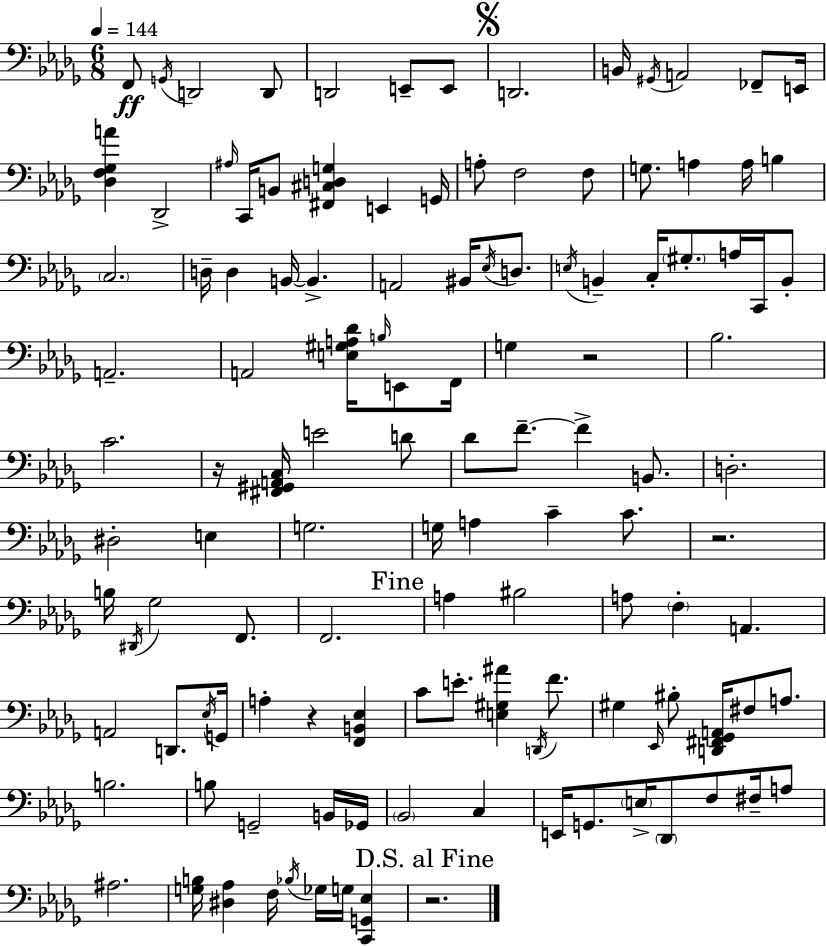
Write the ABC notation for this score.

X:1
T:
M:6/8
L:1/8
Q:1/4=144
K:Bbm clef=bass
!ff!F,, {/=G,,/2} =D,,4 =D,, | =D,,4 !tenuto!=E,, =E,, !segno!| =D,,6 | =B,,/2 {/^G,,/2} =A,,4 !tenuto!_F,, =E,,/2 |
[D,F,G,=A]2 !accent!D,,4 | {^A,/2} C,,/2 =B,, [^F,,^C,=D,=G,]2 =E,,2 =G,,/2 | .=A, F,4 F, | =G,3/2 =A,2 =A,/2 =B,2 |
C,6 | !tenuto!=D,/2 =D,2 =B,,/2- !accent!=B,,3 | =A,,4 ^B,,/2 {/E,/2} =D,3/2 | {/=E,/2} !tenuto!=B,,2 .C,/2 .^G,3/2 =A,/2 C,,/2 .=B,, |
!tenuto!=A,,6 | =A,,4 [=E,^G,=A,D]/2 {=B,/2} =E,, F,,/2 | =G,2 z4 | B,6 |
C6 | z/2 [^F,,^G,,=A,,C,]/2 =E4 =D | D !tenuto!F3/2- !accent!F2 =B,,3/2 | .=D,6 |
.^D,4 =E,2 | =G,6 | =G,/2 =A,2 !tenuto!C2 C3/2 | z6 |
=B,/2 {/^D,,/2} G,4 F,,3/2 | F,,6 "^Fine"| =A,2 ^B,4 | =A, .F,2 =A,,3 |
=A,,4 =D,,3/2 {/E,/2} =G,,/2 | .=A,2 z2 [F,,=B,,E,]2 | C .=E3/2 [=E,^G,^A]2 {/=D,,/2} F3/2 | ^G,2 {E,,/2} .^B, [=D,,^F,,_G,,=A,,]/2 ^F, =A,3/2 |
=B,6 | =B, !tenuto!=G,,4 =B,,/2 _G,,/2 | B,,4 C,2 | =E,,/2 =G,,3/2 !accent!=E,/2 D,, F, !tenuto!^F,/2 =A, |
^A,6 | [=G,=B,]/2 [^D,A,]2 F,/2 {/_B,/2} _G,/2 =G,/2 [C,,=G,,E,]2 | z6 "^D.S. al Fine"|]